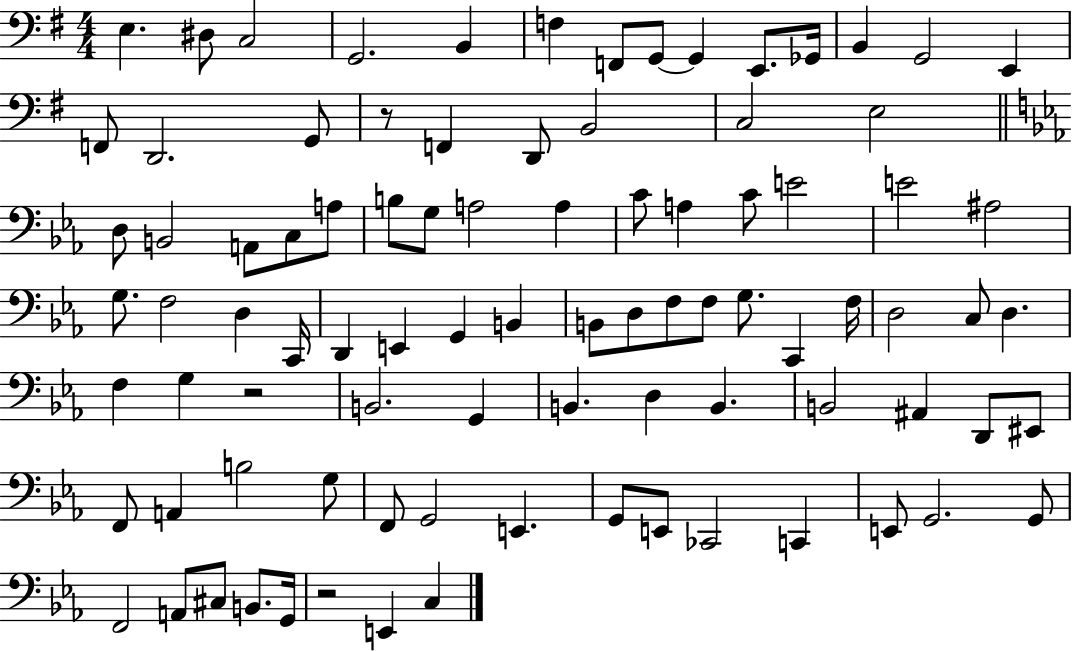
{
  \clef bass
  \numericTimeSignature
  \time 4/4
  \key g \major
  e4. dis8 c2 | g,2. b,4 | f4 f,8 g,8~ g,4 e,8. ges,16 | b,4 g,2 e,4 | \break f,8 d,2. g,8 | r8 f,4 d,8 b,2 | c2 e2 | \bar "||" \break \key ees \major d8 b,2 a,8 c8 a8 | b8 g8 a2 a4 | c'8 a4 c'8 e'2 | e'2 ais2 | \break g8. f2 d4 c,16 | d,4 e,4 g,4 b,4 | b,8 d8 f8 f8 g8. c,4 f16 | d2 c8 d4. | \break f4 g4 r2 | b,2. g,4 | b,4. d4 b,4. | b,2 ais,4 d,8 eis,8 | \break f,8 a,4 b2 g8 | f,8 g,2 e,4. | g,8 e,8 ces,2 c,4 | e,8 g,2. g,8 | \break f,2 a,8 cis8 b,8. g,16 | r2 e,4 c4 | \bar "|."
}